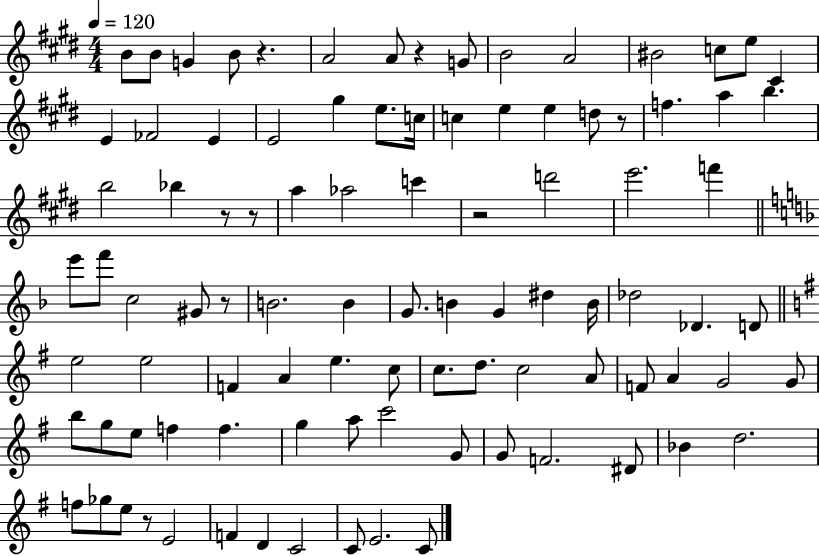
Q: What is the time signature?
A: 4/4